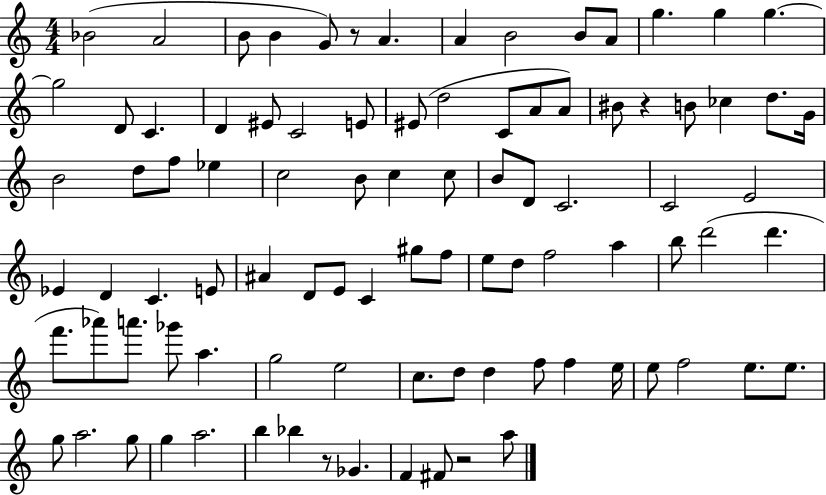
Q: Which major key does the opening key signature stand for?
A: C major